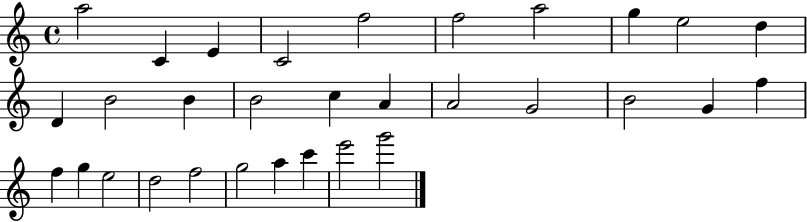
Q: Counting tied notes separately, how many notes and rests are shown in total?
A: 31